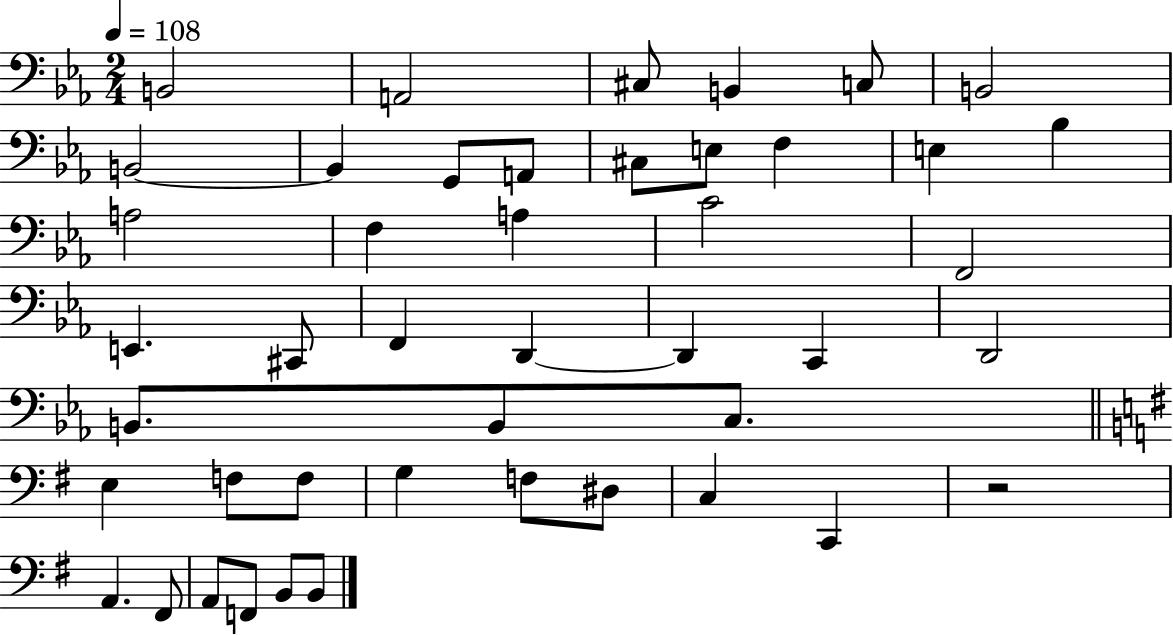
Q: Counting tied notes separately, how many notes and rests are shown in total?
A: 45